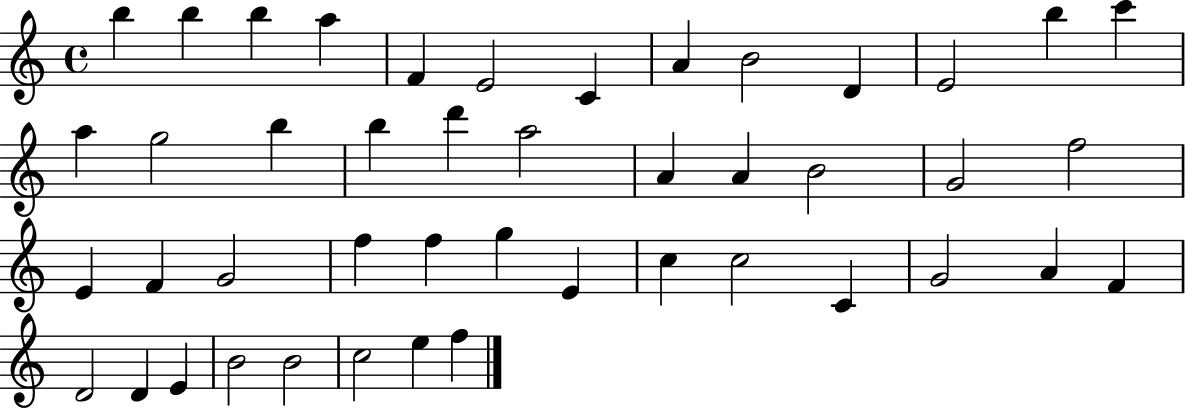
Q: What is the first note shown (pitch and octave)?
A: B5